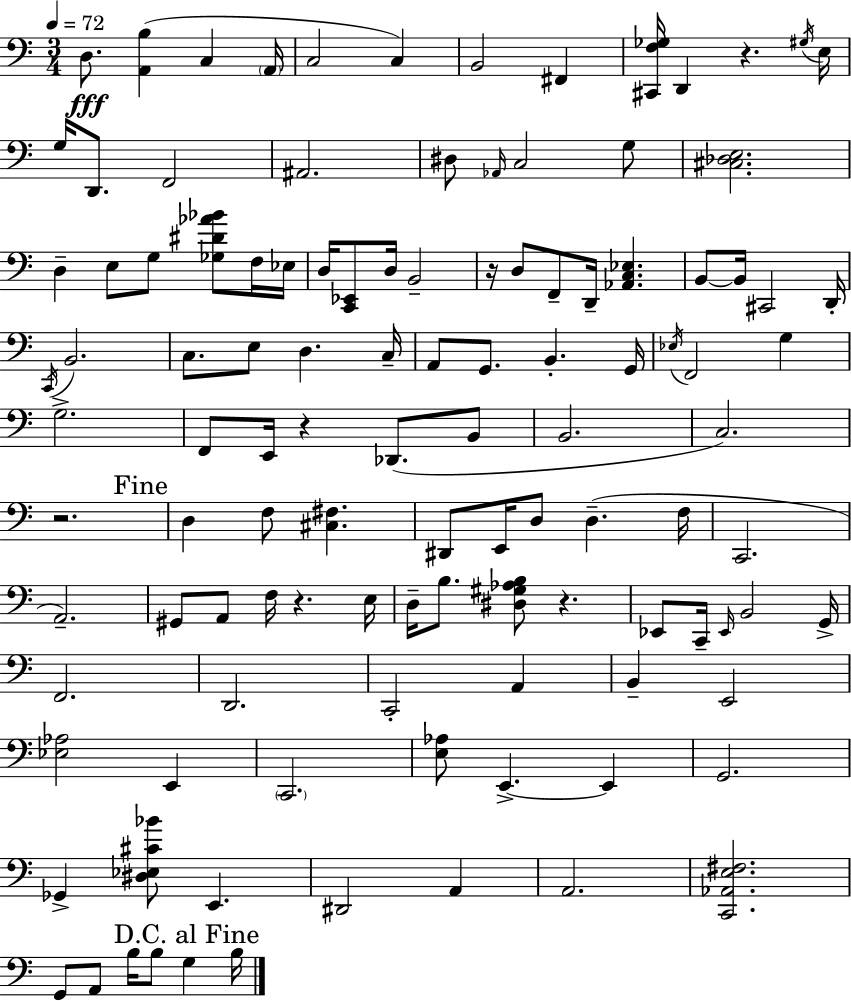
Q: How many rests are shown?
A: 6